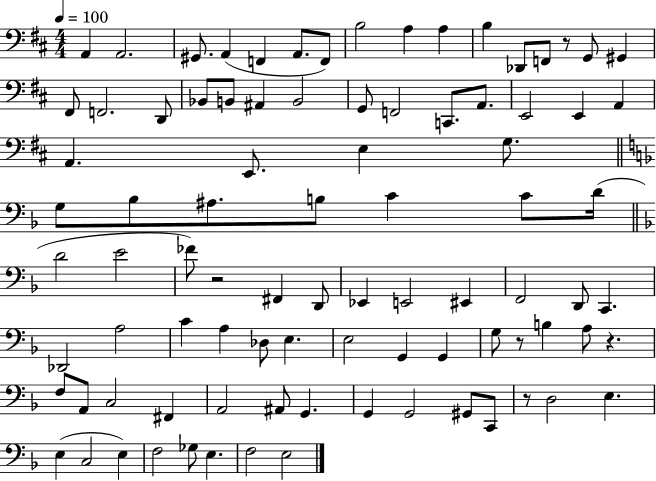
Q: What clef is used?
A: bass